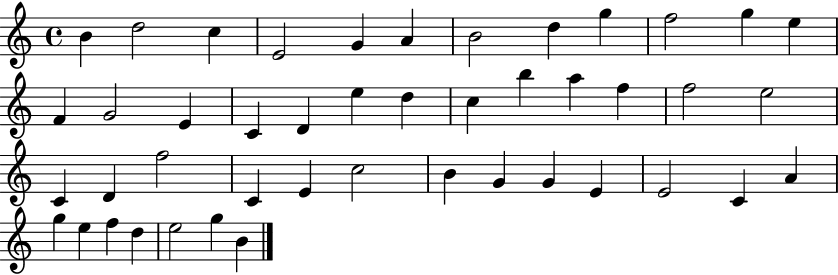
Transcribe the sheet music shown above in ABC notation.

X:1
T:
M:C
L:1/8
K:C
B2 d4 c2 | E4 G2 A2 | B4 d2 g2 | f4 g2 e2 |
F2 G4 E2 | C2 D2 e2 d2 | c2 b2 a2 f2 | f4 e4 |
C2 D2 f4 | C2 E2 c4 | B2 G2 G2 E2 | E4 C2 A2 |
g2 e2 f2 d2 | e4 g2 B2 |]